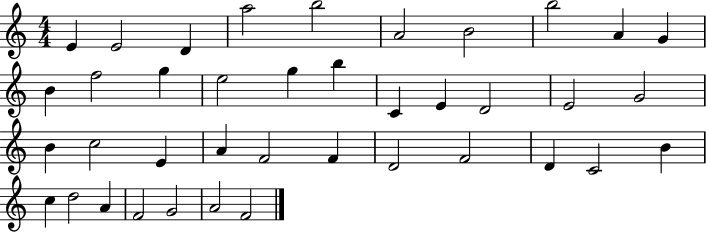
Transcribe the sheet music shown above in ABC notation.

X:1
T:
M:4/4
L:1/8
K:C
E2 E4 D2 | a4 b4 | A4 B4 | b4 A2 G2 |
B2 f4 g2 | e4 g2 b2 | C2 E2 D4 | E4 G4 |
B2 c4 E2 | A2 F4 F2 | D4 F4 | D2 C4 B2 |
c2 d4 A2 | F4 G4 | A4 F4 |]